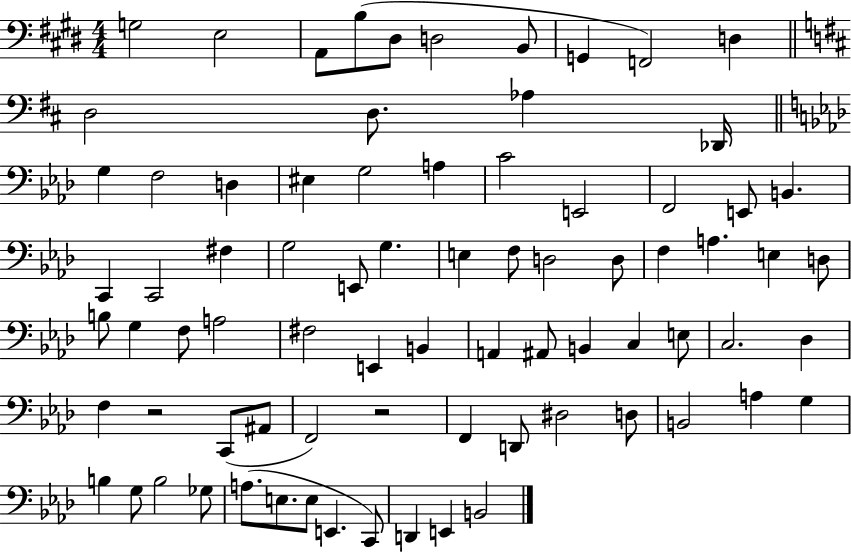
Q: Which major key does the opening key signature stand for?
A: E major